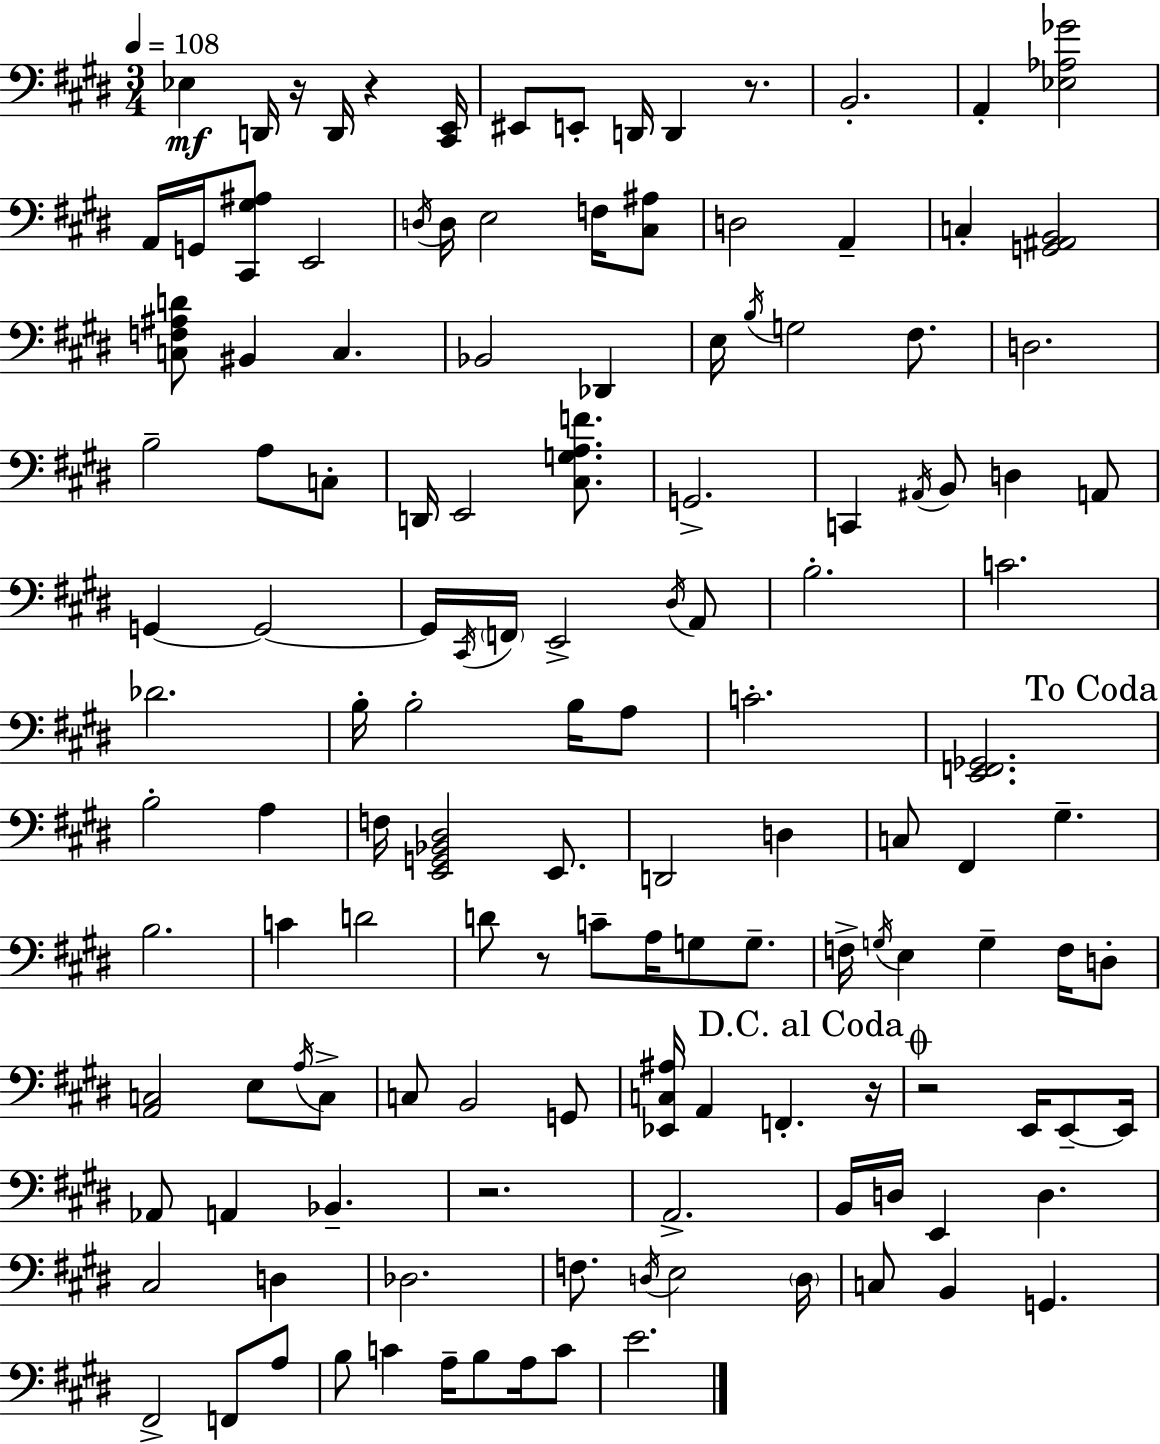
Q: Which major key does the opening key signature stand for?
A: E major